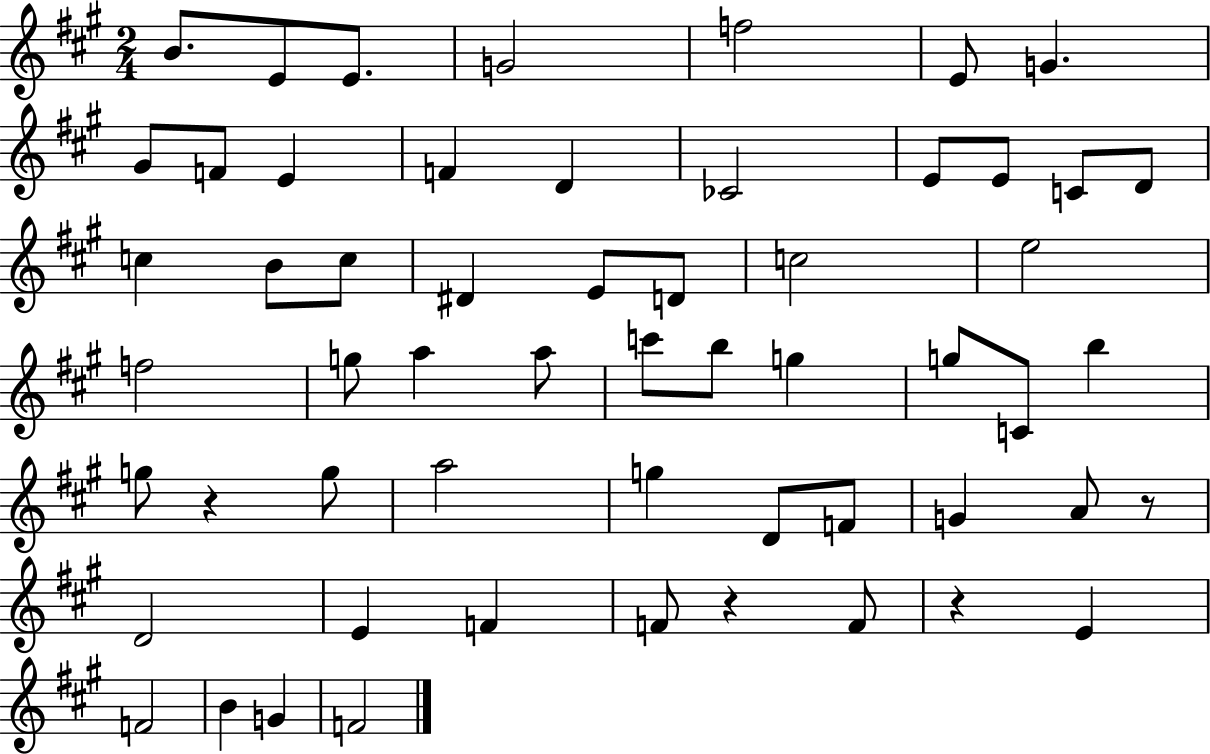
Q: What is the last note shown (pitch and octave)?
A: F4